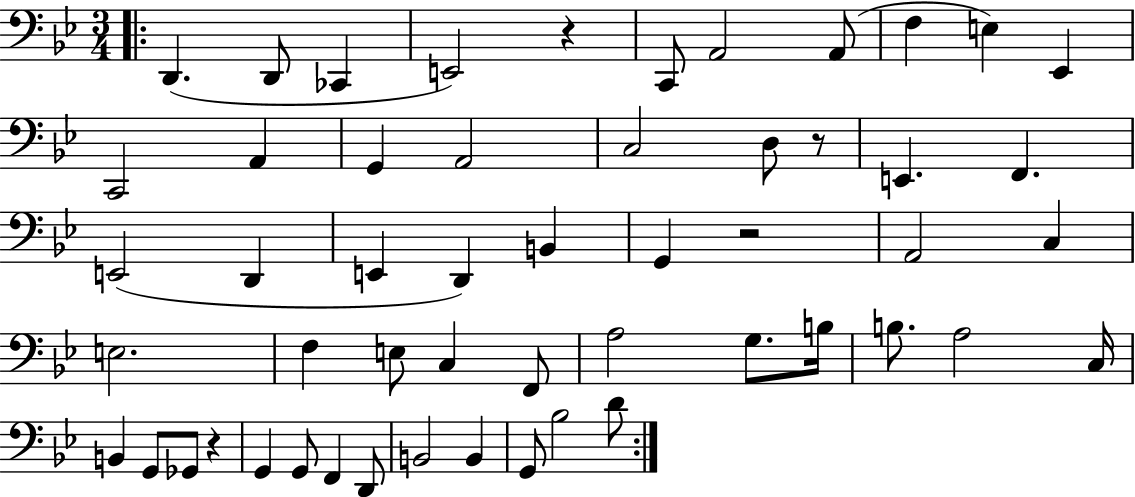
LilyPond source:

{
  \clef bass
  \numericTimeSignature
  \time 3/4
  \key bes \major
  \repeat volta 2 { \bar ".|:" d,4.( d,8 ces,4 | e,2) r4 | c,8 a,2 a,8( | f4 e4) ees,4 | \break c,2 a,4 | g,4 a,2 | c2 d8 r8 | e,4. f,4. | \break e,2( d,4 | e,4 d,4) b,4 | g,4 r2 | a,2 c4 | \break e2. | f4 e8 c4 f,8 | a2 g8. b16 | b8. a2 c16 | \break b,4 g,8 ges,8 r4 | g,4 g,8 f,4 d,8 | b,2 b,4 | g,8 bes2 d'8 | \break }
}